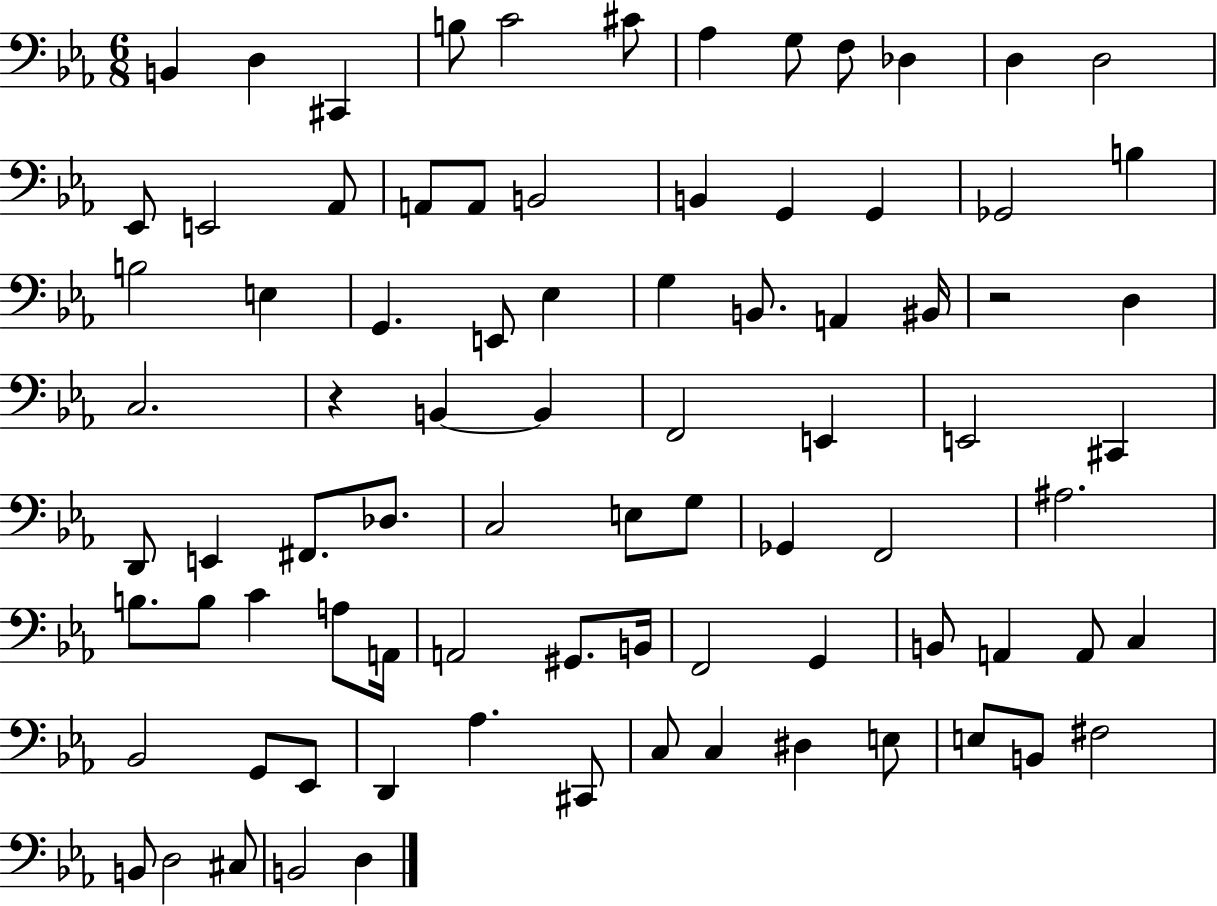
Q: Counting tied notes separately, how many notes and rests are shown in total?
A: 84